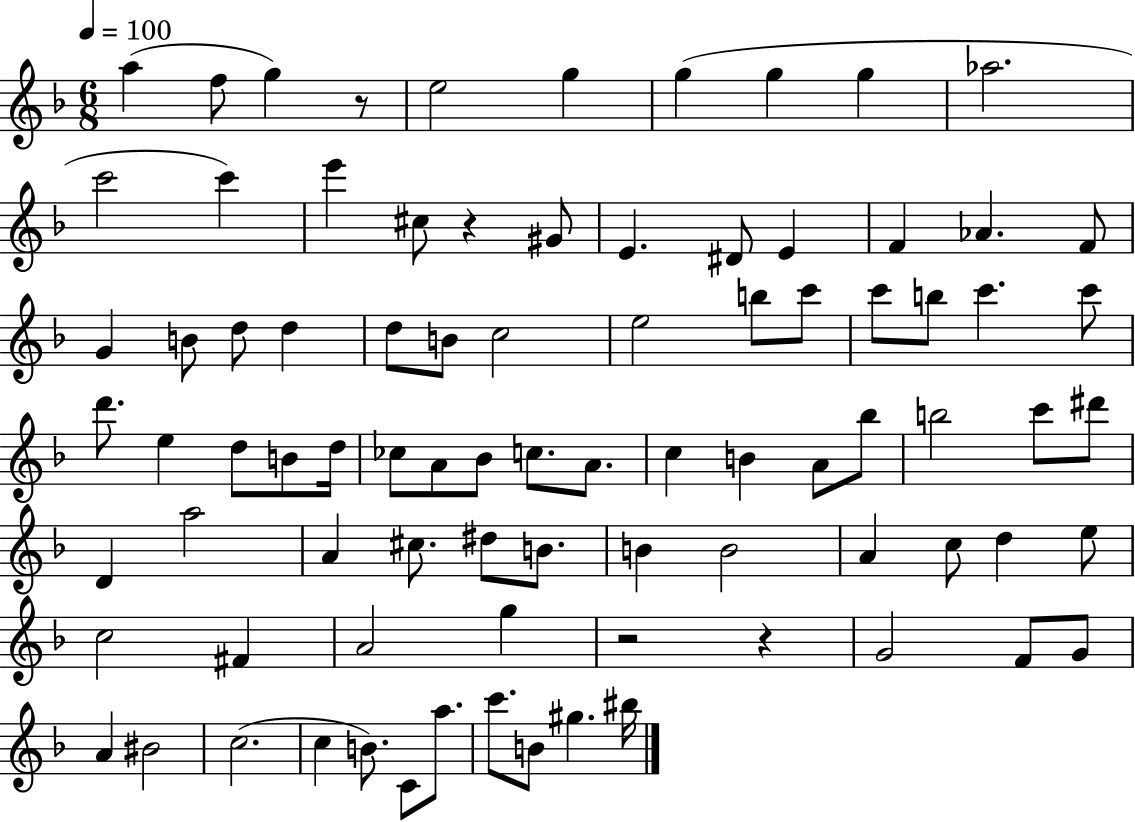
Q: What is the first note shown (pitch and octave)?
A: A5